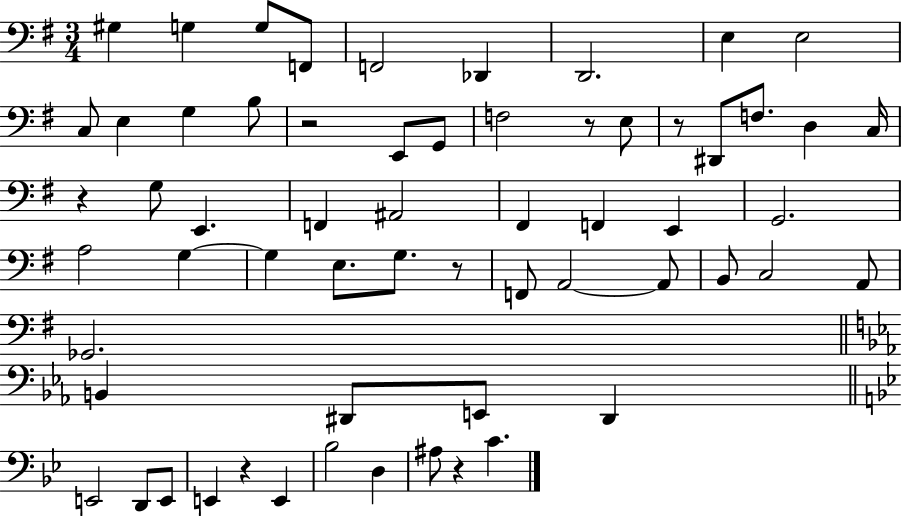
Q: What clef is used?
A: bass